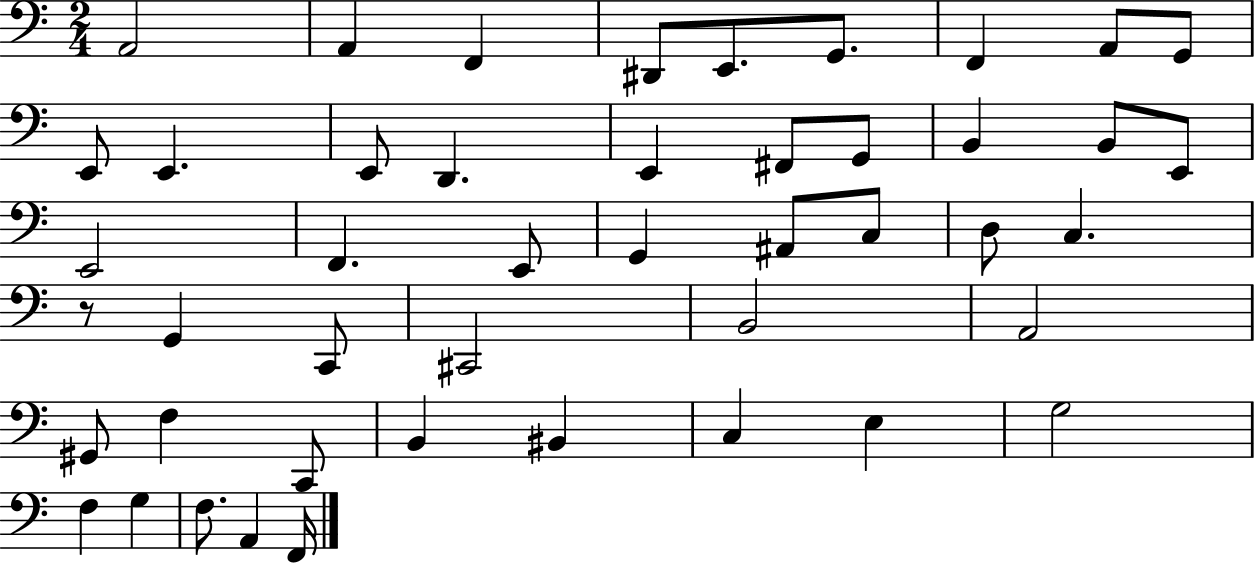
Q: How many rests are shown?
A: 1